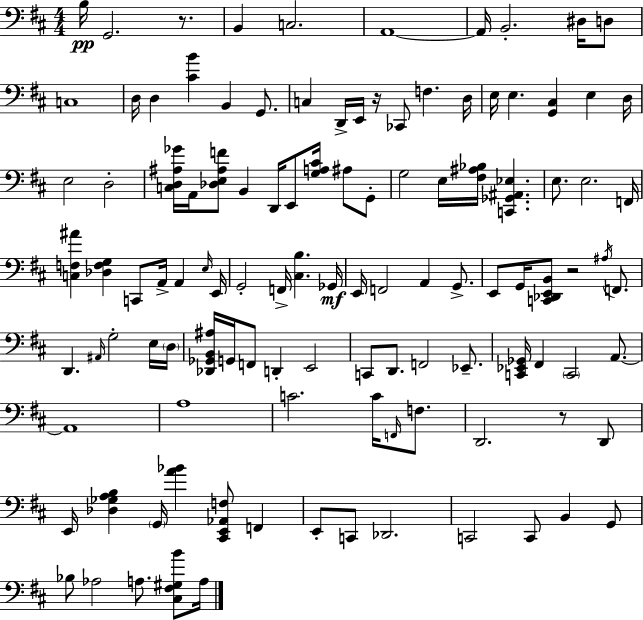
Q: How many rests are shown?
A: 4